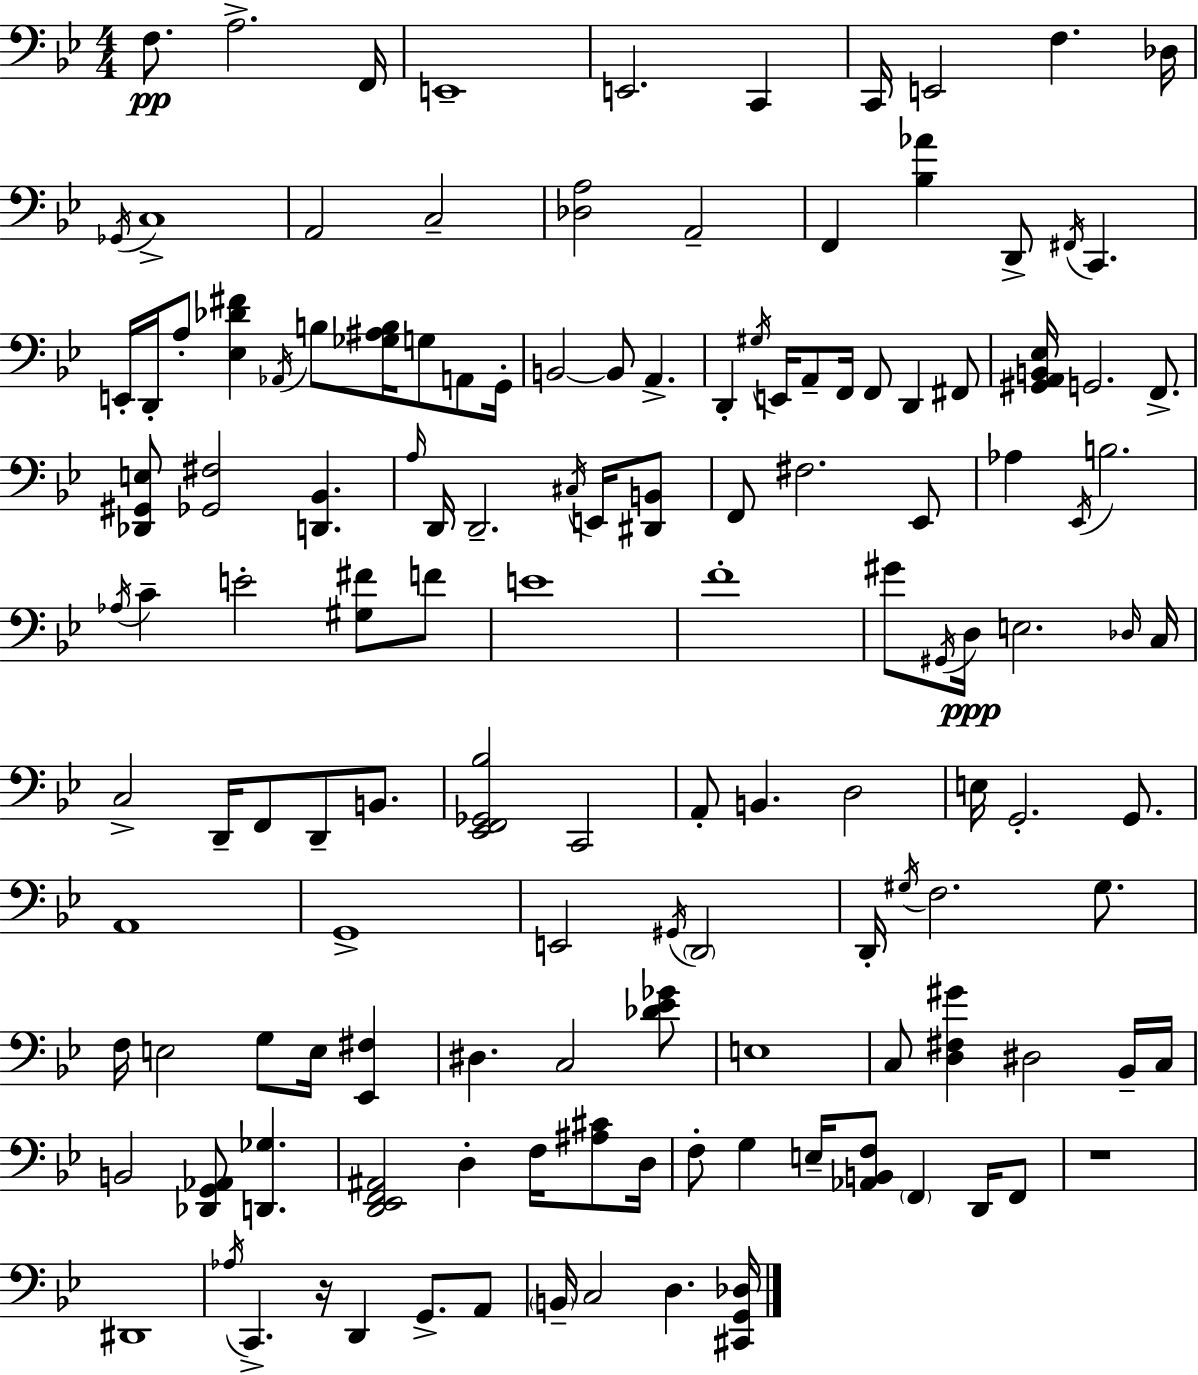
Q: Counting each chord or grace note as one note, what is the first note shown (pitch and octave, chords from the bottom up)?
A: F3